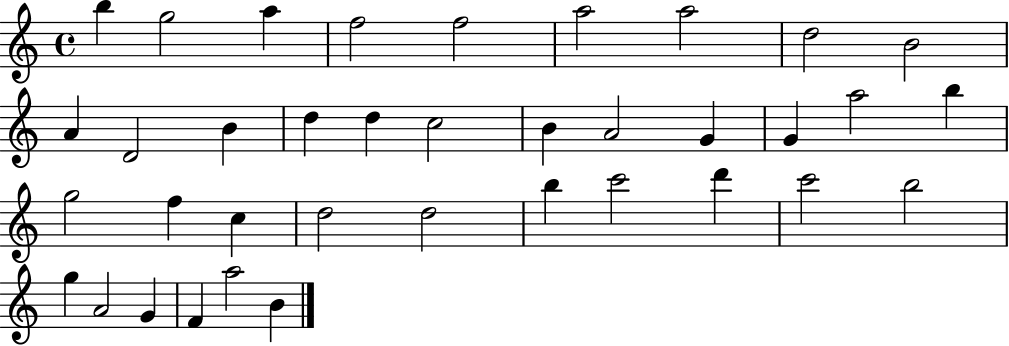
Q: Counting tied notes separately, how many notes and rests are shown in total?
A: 37